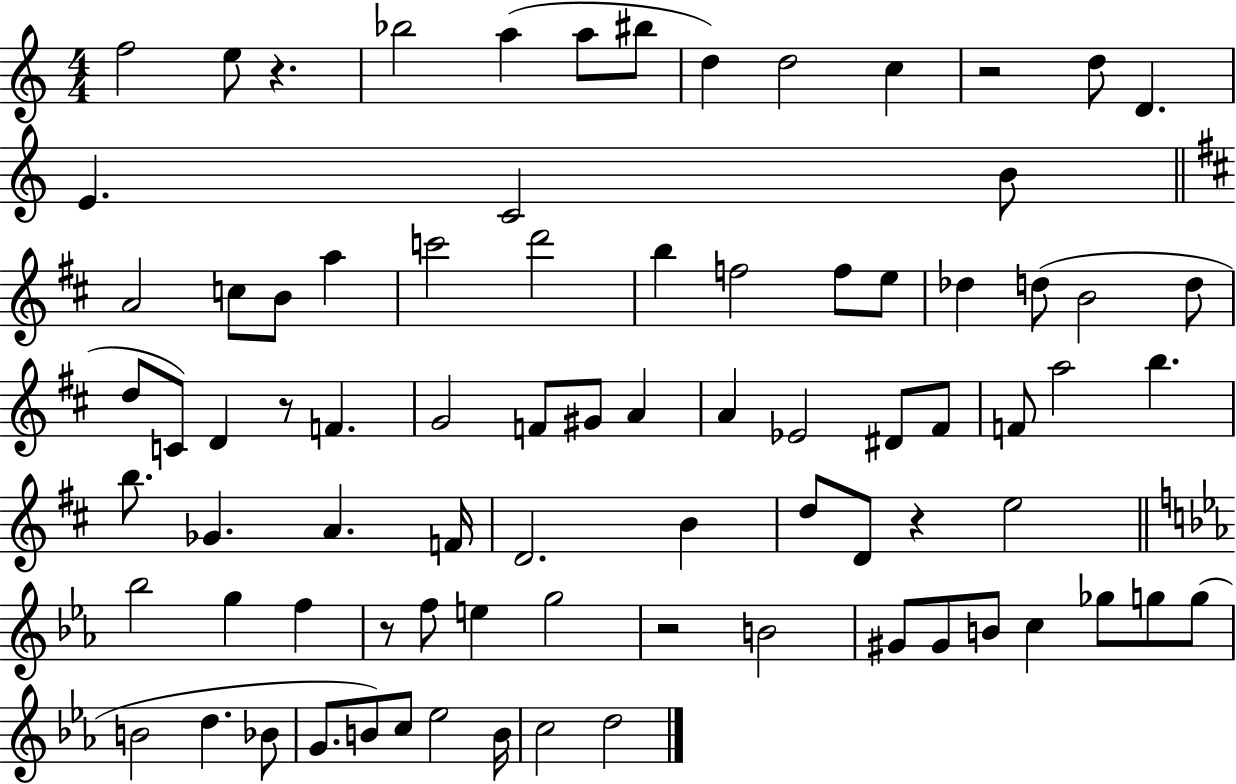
X:1
T:
M:4/4
L:1/8
K:C
f4 e z3 | _b4 (a2 a ^b | d2) d4 c2 | z4 d D3 |
E3 C4 B ||
K:Bm
A4 =c B a2 | =c'4 d'4 | b2 =f4 =f e | _d2 (=d B4 =d |
d =C) D2 z =F3 | G4 =F ^G A2 | A2 _E4 ^D F | =F a4 b3 |
b3/2 _G3 A3 =F/2 | D6 B2 | d D z2 e4 ||
K:Cm
b4 g2 f2 | z f =e2 g4 | z4 =B4 | ^G ^G =B c2 _g =g (=g |
=B4 d3 _B | G3/2 =B) c e4 =B/2 | c4 d4 |]